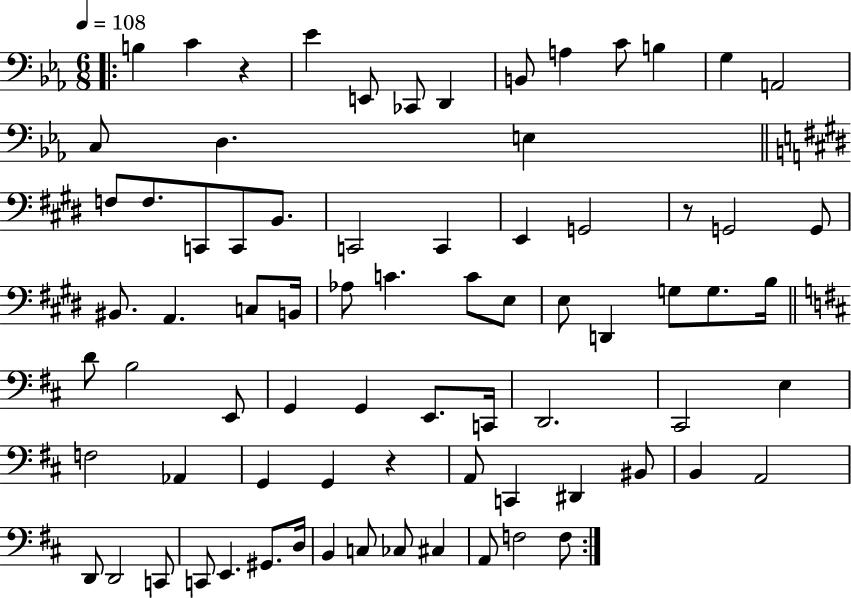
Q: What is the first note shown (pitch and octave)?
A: B3